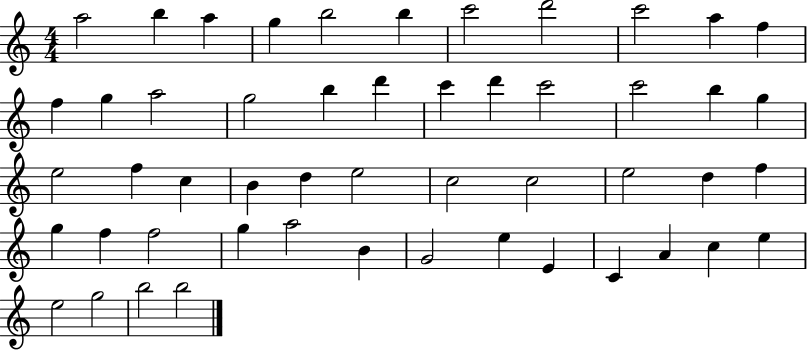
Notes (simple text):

A5/h B5/q A5/q G5/q B5/h B5/q C6/h D6/h C6/h A5/q F5/q F5/q G5/q A5/h G5/h B5/q D6/q C6/q D6/q C6/h C6/h B5/q G5/q E5/h F5/q C5/q B4/q D5/q E5/h C5/h C5/h E5/h D5/q F5/q G5/q F5/q F5/h G5/q A5/h B4/q G4/h E5/q E4/q C4/q A4/q C5/q E5/q E5/h G5/h B5/h B5/h